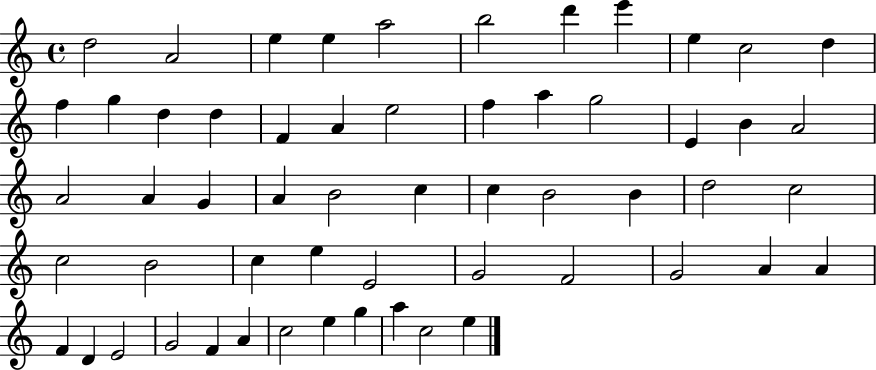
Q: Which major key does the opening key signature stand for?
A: C major